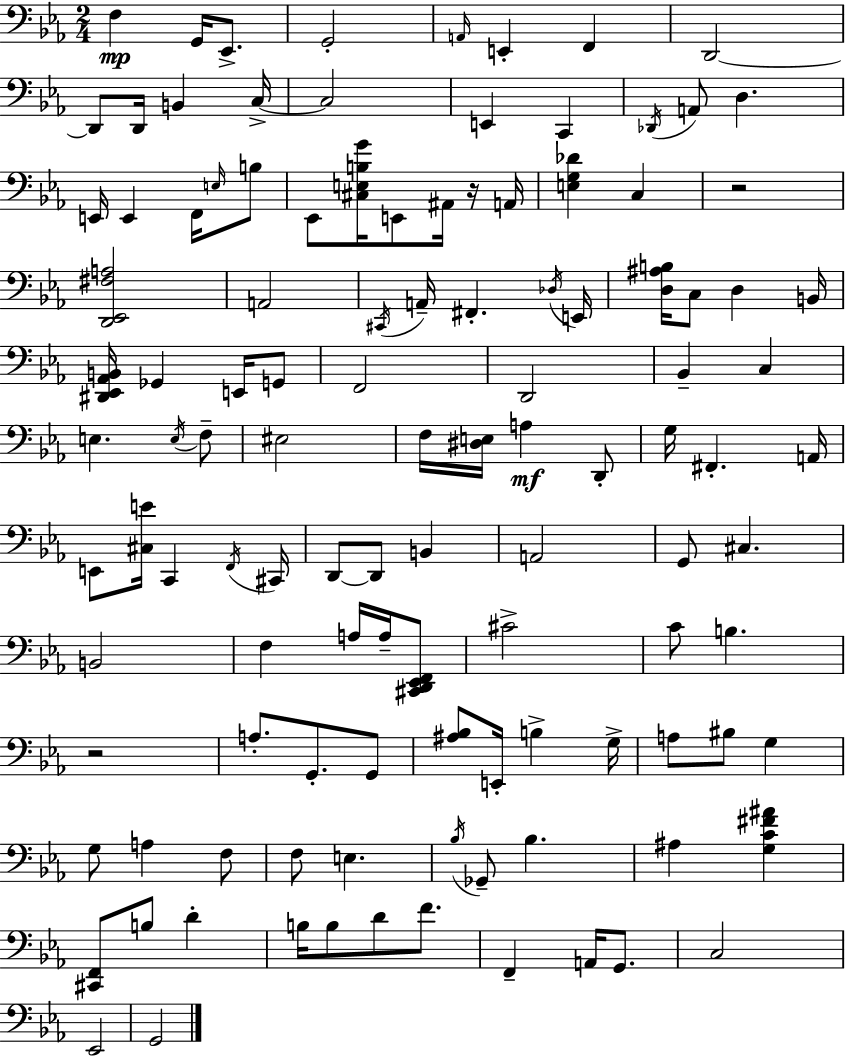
F3/q G2/s Eb2/e. G2/h {A2/s} E2/q F2/q D2/h D2/e D2/s B2/q C3/s C3/h E2/q C2/q {Db2/s} A2/e D3/q. E2/s E2/q F2/s {E3/s} B3/e Eb2/e [C#3,E3,B3,G4]/s E2/e A#2/s R/s A2/s [E3,G3,Db4]/q C3/q R/h [D2,Eb2,F#3,A3]/h A2/h {C#2/s} A2/s F#2/q. {Db3/s} E2/s [D3,A#3,B3]/s C3/e D3/q B2/s [D#2,Eb2,Ab2,B2]/s Gb2/q E2/s G2/e F2/h D2/h Bb2/q C3/q E3/q. {E3/s} F3/e E#3/h F3/s [D#3,E3]/s A3/q D2/e G3/s F#2/q. A2/s E2/e [C#3,E4]/s C2/q {F2/s} C#2/s D2/e D2/e B2/q A2/h G2/e C#3/q. B2/h F3/q A3/s A3/s [C#2,D2,Eb2,F2]/e C#4/h C4/e B3/q. R/h A3/e. G2/e. G2/e [A#3,Bb3]/e E2/s B3/q G3/s A3/e B#3/e G3/q G3/e A3/q F3/e F3/e E3/q. {Bb3/s} Gb2/e Bb3/q. A#3/q [G3,C4,F#4,A#4]/q [C#2,F2]/e B3/e D4/q B3/s B3/e D4/e F4/e. F2/q A2/s G2/e. C3/h Eb2/h G2/h